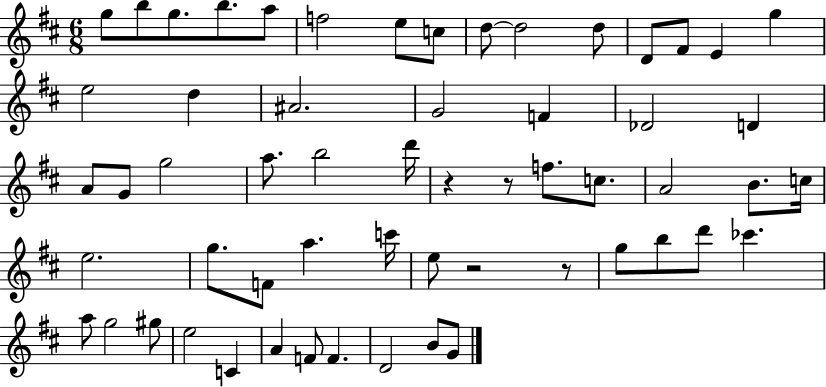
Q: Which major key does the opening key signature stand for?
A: D major